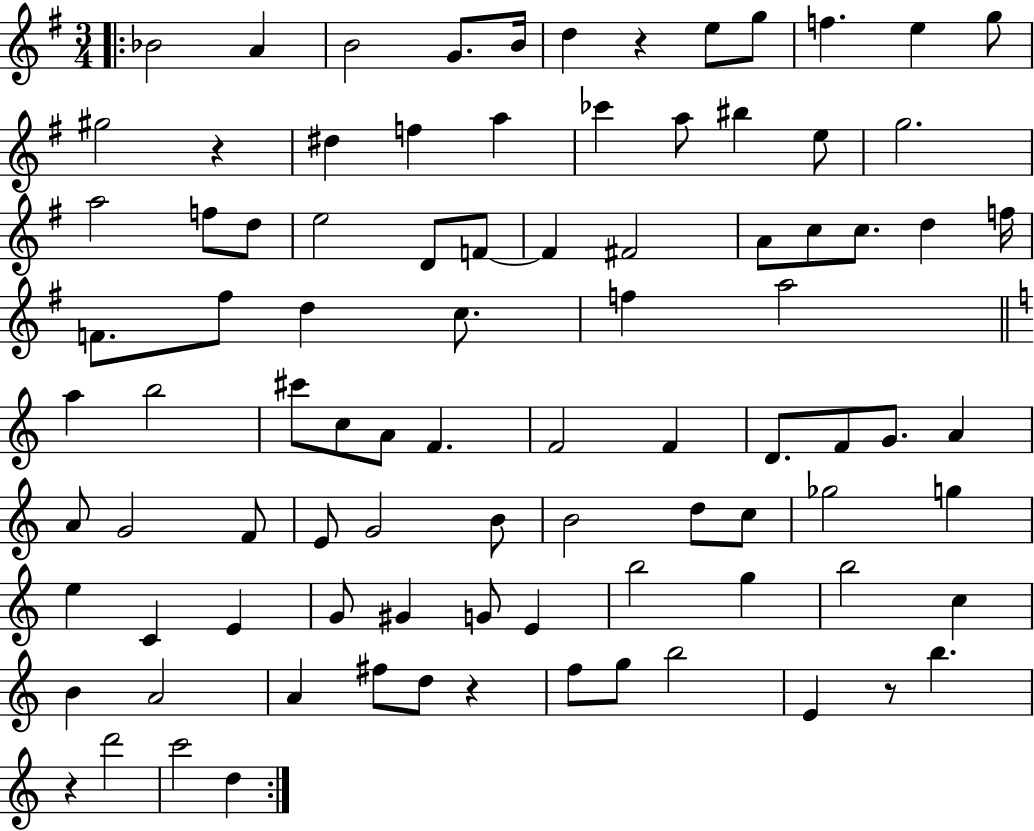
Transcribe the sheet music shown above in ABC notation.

X:1
T:
M:3/4
L:1/8
K:G
|: _B4 A2 | B4 G3/2 B/2 | d2 z2 e g | =f3 e2 g |
^g4 z2 | ^d2 =f2 a2 | _c'2 a ^b2 e | g6 |
a4 =f d | e4 D =F- | =F2 ^F4 | A c c3/2 d2 =f/2 |
=F3/2 ^f d2 c3/2 | =f2 a4 ||
K:C
a2 b4 | ^c' =c A F3 | F4 F2 | D3/2 F G3/2 A2 |
A G4 F | E G4 B | B4 d c | _g4 =g2 |
e2 C2 E2 | G ^G2 =G E2 | b4 g2 | b4 c2 |
B2 A4 | A2 ^f d z2 | f g b4 | E2 z b3 |
z2 d'4 | c'4 d2 :|